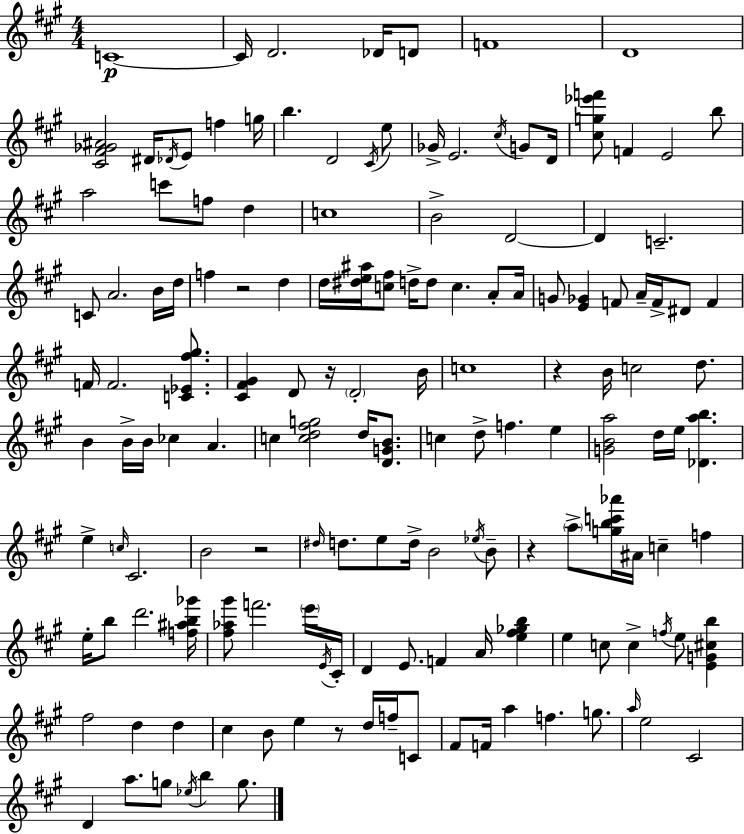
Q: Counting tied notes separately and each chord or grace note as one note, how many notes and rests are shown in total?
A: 149